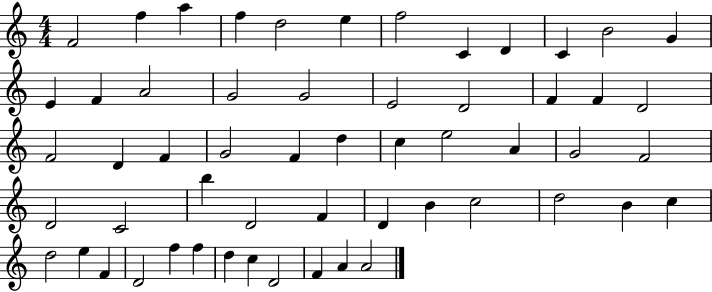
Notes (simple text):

F4/h F5/q A5/q F5/q D5/h E5/q F5/h C4/q D4/q C4/q B4/h G4/q E4/q F4/q A4/h G4/h G4/h E4/h D4/h F4/q F4/q D4/h F4/h D4/q F4/q G4/h F4/q D5/q C5/q E5/h A4/q G4/h F4/h D4/h C4/h B5/q D4/h F4/q D4/q B4/q C5/h D5/h B4/q C5/q D5/h E5/q F4/q D4/h F5/q F5/q D5/q C5/q D4/h F4/q A4/q A4/h